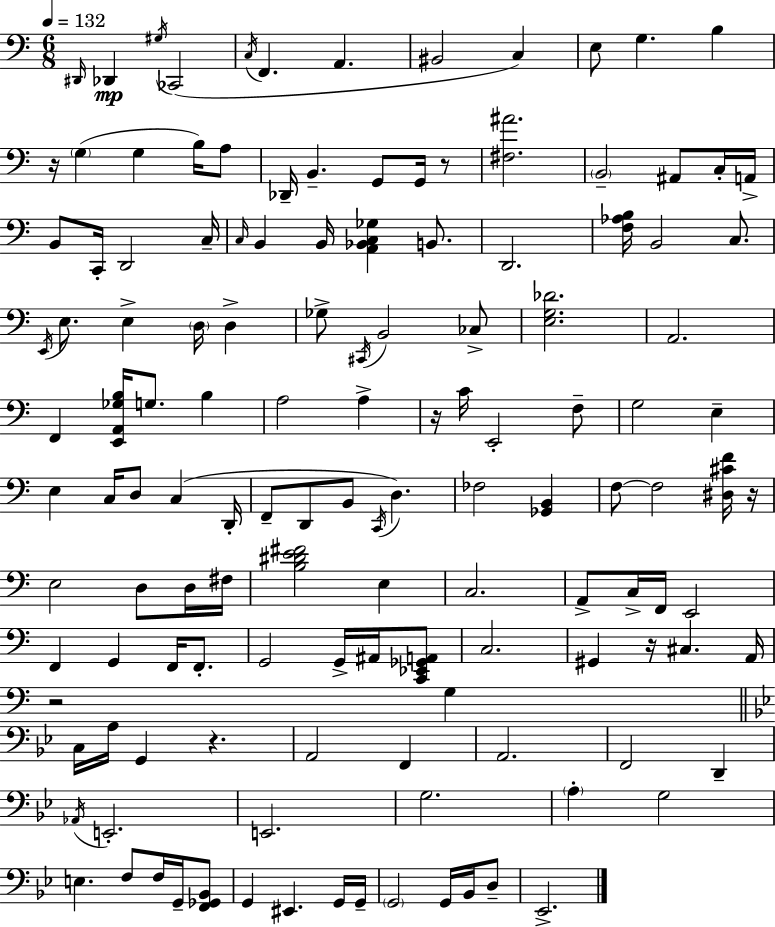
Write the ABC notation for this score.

X:1
T:
M:6/8
L:1/8
Q:1/4=132
K:Am clef=bass
{^D,,/2} !mp!_D,,2 {/^G,/2} (_C,,4 | {/C,/2} F,,3 A,,3 | ^B,,4 C,2) | E, G,3 B,2 |
z/2 (G,2 G,2 B,/2) A, | !tenuto!_D,,/2 !tenuto!B,,3 G,, G,,/2 z | [^F,^A]6 | !tenuto!B,,4 ^A,, .C,/2 !accent!=A,,/2 |
B,, .C,,/2 D,,4 !tenuto!C,/2 | {C,/2} B,,2 B,,/2 [A,,_B,,C,_G,]2 =B,,3/2 | D,,6 | [F,_A,B,]/2 B,,4 C,3/2 |
{/E,,/2} E,3/2 !accent!E,2 D,/2 !accent!D,2 | !accent!_G, {/^C,,/2} B,,4 !accent!_C, | [E,G,_D]6 | A,,6 |
F,,2 [E,,A,,_G,B,]/2 =G,3/2 B,2 | A,4 !accent!A,2 | z/2 C/2 .E,,4 !tenuto!F, | G,4 !tenuto!E,2 |
E,2 C,/2 D, (C,2 .D,,/2 | !tenuto!F,, D,, B,, {/C,,/2} D,3) | _F,4 [_G,,B,,]2 | F,- F,4 [^D,^CF]/2 z/2 |
E,4 D, D,/2 ^F,/2 | [B,^DE^F]4 E,2 | C,6 | !accent!A,, !accent!C,/2 F,,/2 E,,4 |
F,,2 G,,2 F,,/2 .F,,3/2 | G,,4 !accent!G,,/2 ^A,,/2 [C,,_E,,_G,,=A,,] | C,6 | ^G,,2 z/2 ^C,3 A,,/2 |
z4 G,2 ||
K:Gm clef=bass
C,/2 A,/2 G,,2 z3 | A,,4 F,,2 | A,,6 | F,,4 !tenuto!D,,2 |
{/_A,,/2} .=E,,6 | =E,,6 | G,6 | .A,2 G,4 |
=E,3 F, F,/2 !tenuto!G,,/2 [F,,_G,,B,,] | G,,2 ^E,,3 G,,/2 !tenuto!G,,/2 | G,,4 G,,/2 B,,/2 !tenuto!D, | !accent!E,,6 |]